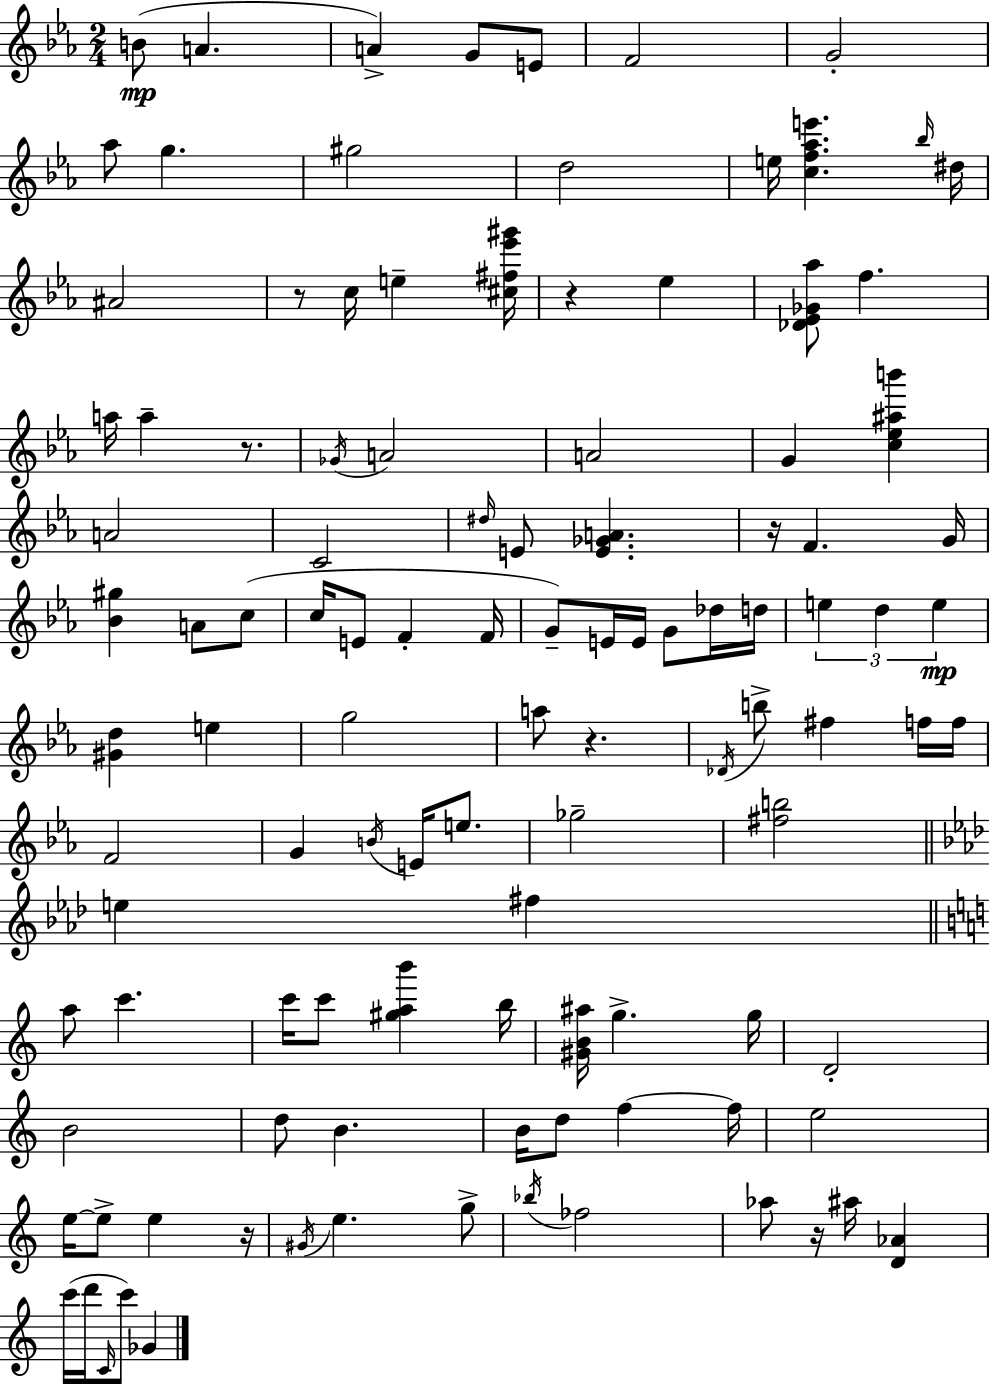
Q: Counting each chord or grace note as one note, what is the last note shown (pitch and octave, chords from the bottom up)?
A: Gb4